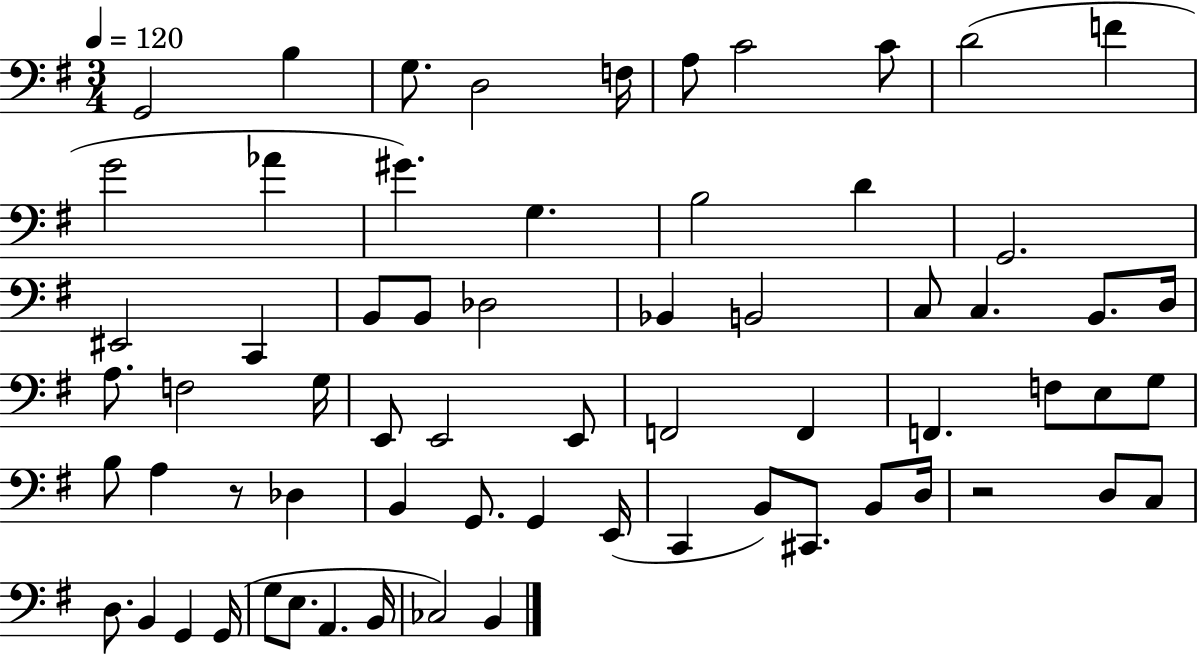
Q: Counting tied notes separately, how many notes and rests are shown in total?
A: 66